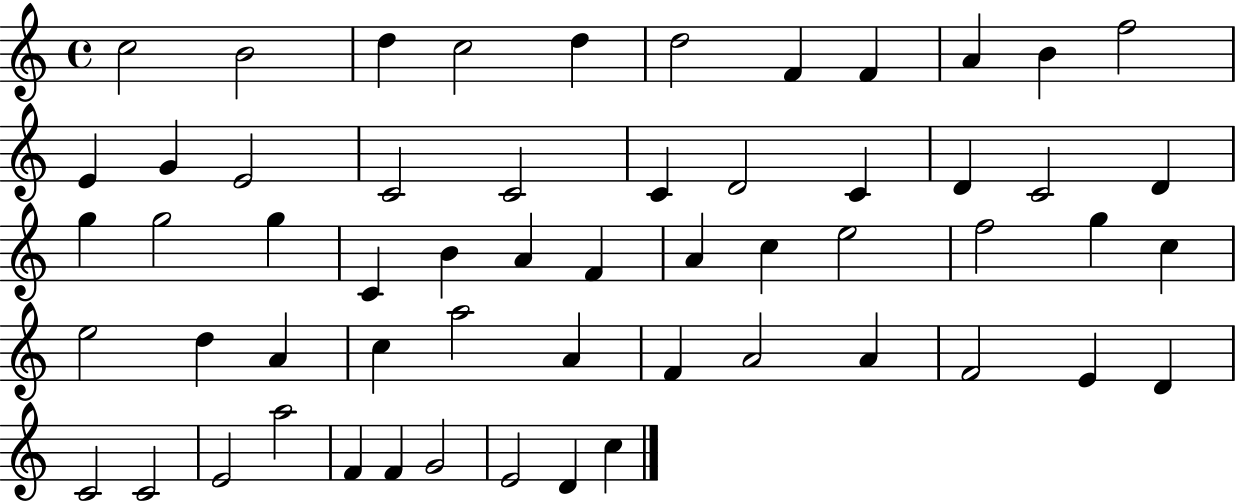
C5/h B4/h D5/q C5/h D5/q D5/h F4/q F4/q A4/q B4/q F5/h E4/q G4/q E4/h C4/h C4/h C4/q D4/h C4/q D4/q C4/h D4/q G5/q G5/h G5/q C4/q B4/q A4/q F4/q A4/q C5/q E5/h F5/h G5/q C5/q E5/h D5/q A4/q C5/q A5/h A4/q F4/q A4/h A4/q F4/h E4/q D4/q C4/h C4/h E4/h A5/h F4/q F4/q G4/h E4/h D4/q C5/q